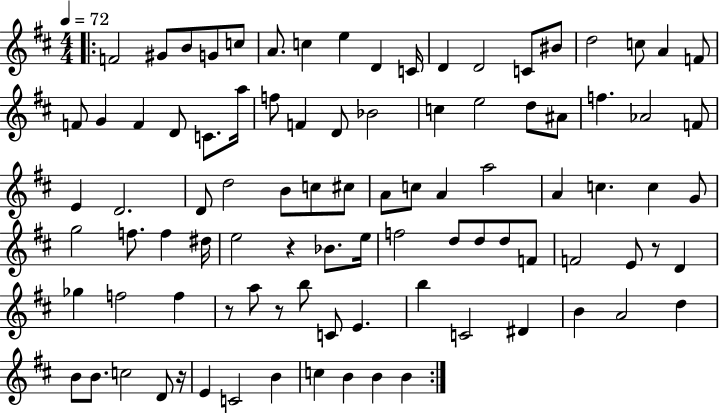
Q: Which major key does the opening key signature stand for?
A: D major